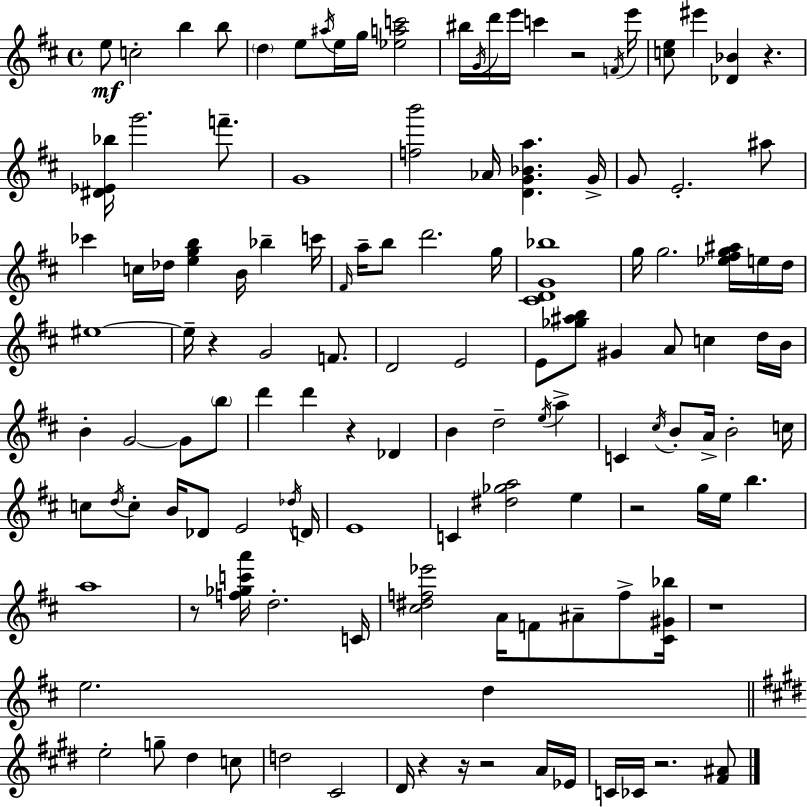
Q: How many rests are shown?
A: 11